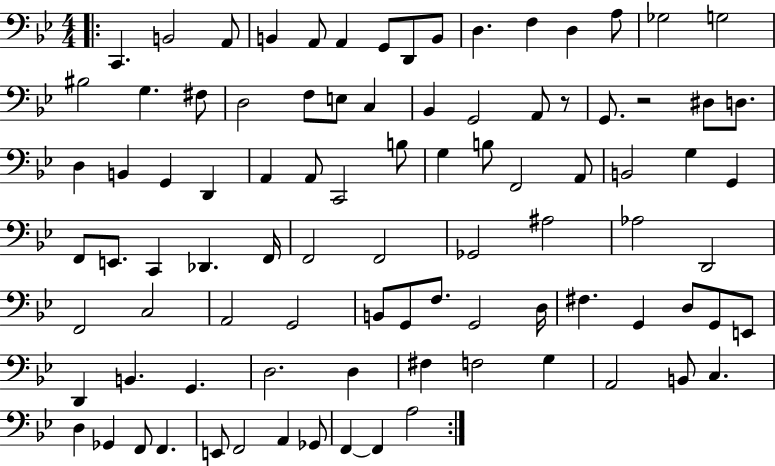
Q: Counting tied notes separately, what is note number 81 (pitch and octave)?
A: Gb2